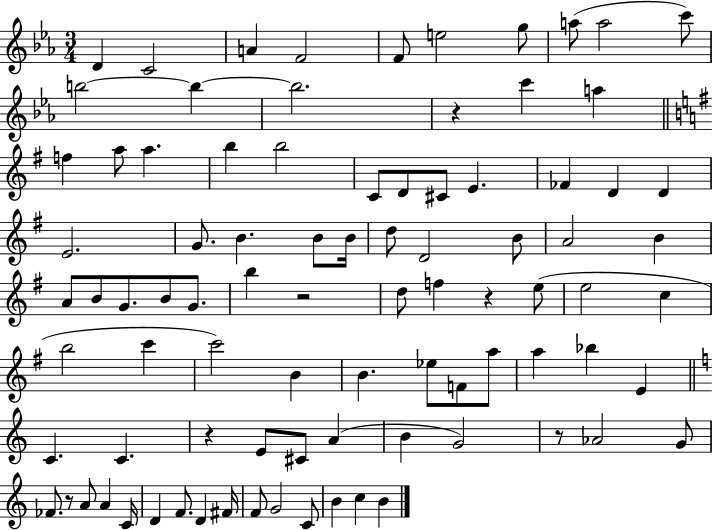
X:1
T:
M:3/4
L:1/8
K:Eb
D2 C4 | =A2 F4 | F =e4 g | (=a =a4 c') |
=b4- =b2- | =b6 | z2 c'2 =a2 ||
K:Em
=f2 a a3 | b2 b4 | C D ^C E3 | _F2 D2 D2 |
E6 | G3/2 B3 B B/2 | d D4 B | A4 B2 |
A B G3/2 B G3/2 | b2 z4 | d =f2 z2 (e | e4 c2 |
b4 c'2 | c'4) B2 | B3 _e =F a | a2 _b2 E2 ||
K:Am
C3 C3 | z2 E ^C (A2 | B2 G4) | z _A4 G |
_F3/2 z A A2 C/2 | D2 F3/2 D2 ^F/2 | F G4 C | B2 c2 B2 |]